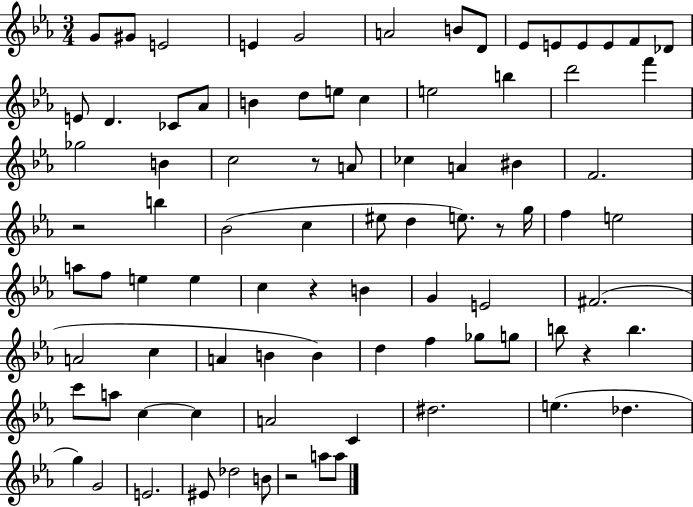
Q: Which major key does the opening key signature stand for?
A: Eb major